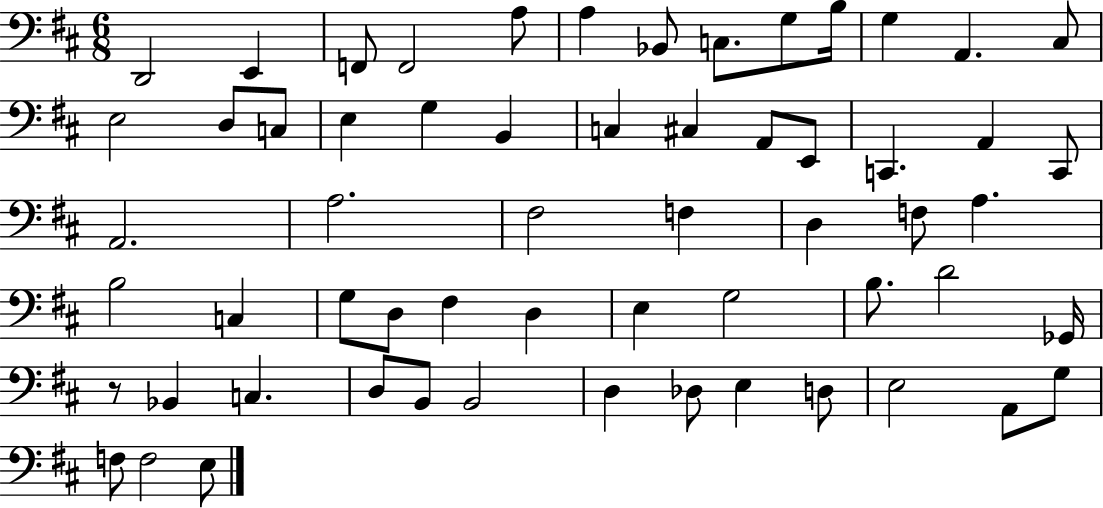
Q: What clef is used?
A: bass